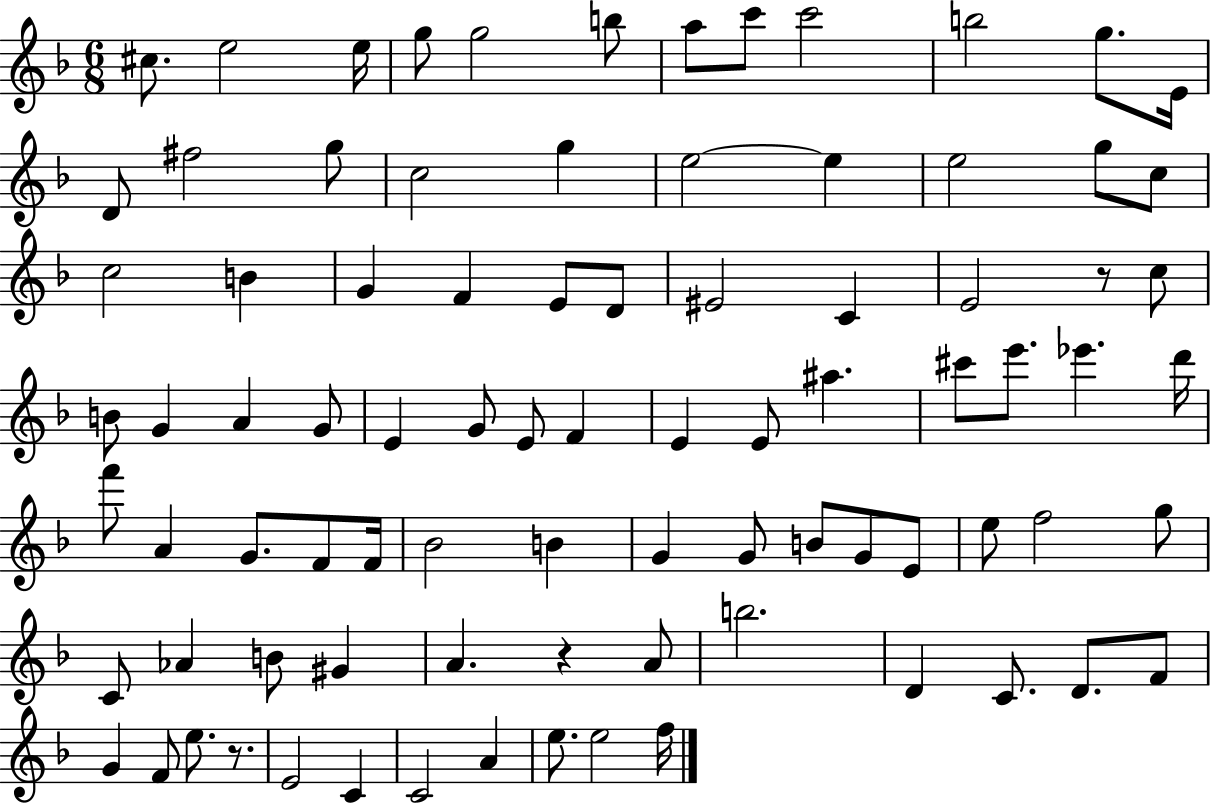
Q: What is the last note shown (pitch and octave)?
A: F5